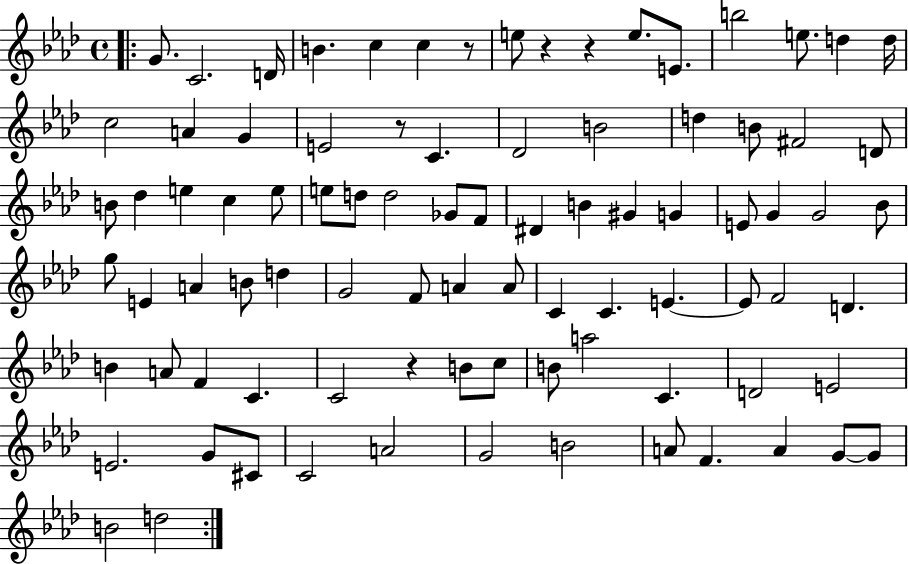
{
  \clef treble
  \time 4/4
  \defaultTimeSignature
  \key aes \major
  \repeat volta 2 { \bar ".|:" g'8. c'2. d'16 | b'4. c''4 c''4 r8 | e''8 r4 r4 e''8. e'8. | b''2 e''8. d''4 d''16 | \break c''2 a'4 g'4 | e'2 r8 c'4. | des'2 b'2 | d''4 b'8 fis'2 d'8 | \break b'8 des''4 e''4 c''4 e''8 | e''8 d''8 d''2 ges'8 f'8 | dis'4 b'4 gis'4 g'4 | e'8 g'4 g'2 bes'8 | \break g''8 e'4 a'4 b'8 d''4 | g'2 f'8 a'4 a'8 | c'4 c'4. e'4.~ | e'8 f'2 d'4. | \break b'4 a'8 f'4 c'4. | c'2 r4 b'8 c''8 | b'8 a''2 c'4. | d'2 e'2 | \break e'2. g'8 cis'8 | c'2 a'2 | g'2 b'2 | a'8 f'4. a'4 g'8~ g'8 | \break b'2 d''2 | }
}